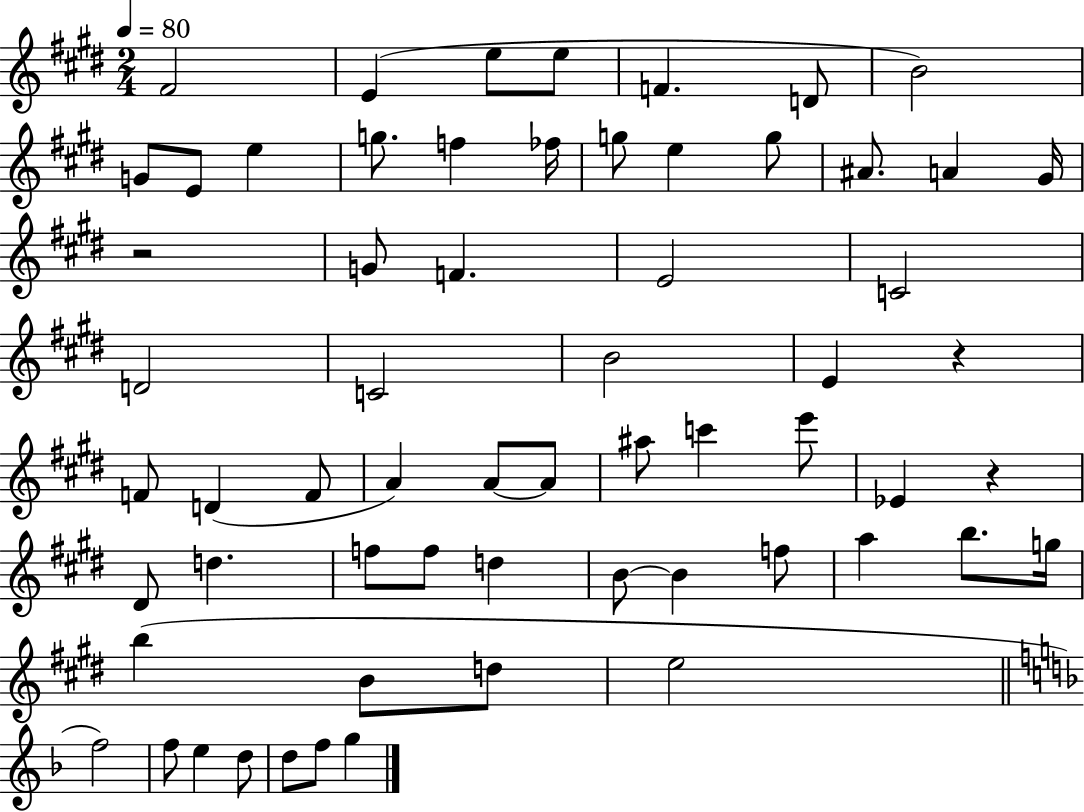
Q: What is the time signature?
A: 2/4